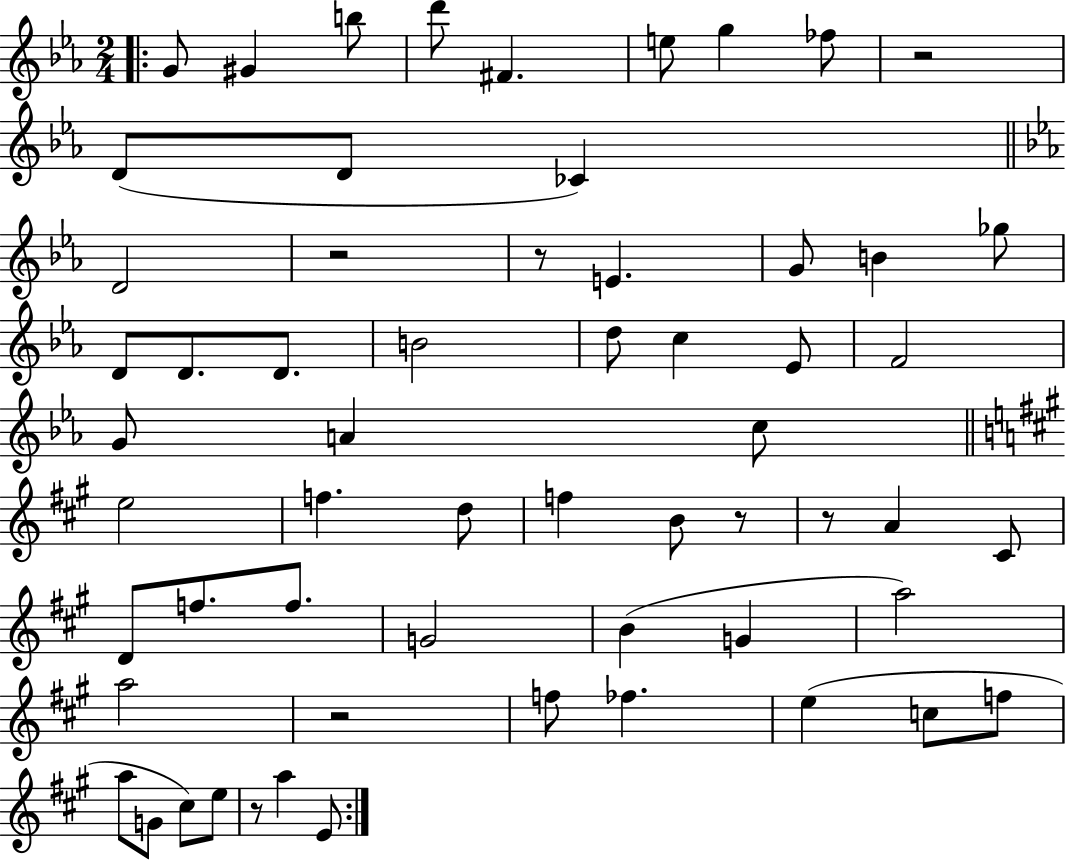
G4/e G#4/q B5/e D6/e F#4/q. E5/e G5/q Fb5/e R/h D4/e D4/e Cb4/q D4/h R/h R/e E4/q. G4/e B4/q Gb5/e D4/e D4/e. D4/e. B4/h D5/e C5/q Eb4/e F4/h G4/e A4/q C5/e E5/h F5/q. D5/e F5/q B4/e R/e R/e A4/q C#4/e D4/e F5/e. F5/e. G4/h B4/q G4/q A5/h A5/h R/h F5/e Fb5/q. E5/q C5/e F5/e A5/e G4/e C#5/e E5/e R/e A5/q E4/e